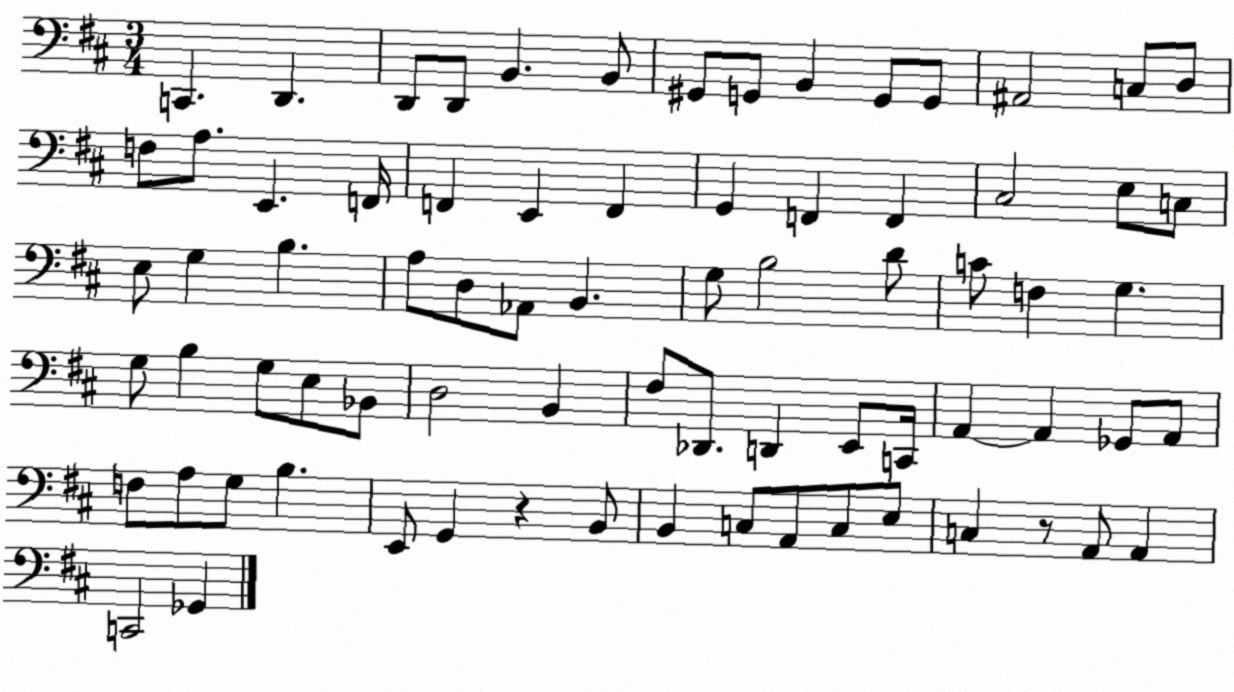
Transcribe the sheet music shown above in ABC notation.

X:1
T:
M:3/4
L:1/8
K:D clef=bass
=C,,3 D,,3 | D,, D,, B,,3 B,, | ^G,, =G,, B,,2 =G,, =G,, | ^A,,4 =C, D, |
=F, A,3/2 E,,3 =F,,/2 | =F,,2 E,,2 =F,,2 | G,,2 =F,,2 =F,,2 | C,4 E, =C, |
E, G,2 B,3 | A, D, _A,, B,,3 | G, B,4 D | =C =F,2 G,3 |
G, B,2 G, E, _B,, | D,4 B,,2 | F, _D,,3/2 =D,,2 E,, =C,,/2 | A,,2- A,,2 _G,, A,, |
=F, A, G, B,3 | E,, G,,2 z2 B,, | B,,2 =C, A,, =C, E, | =C,2 z A,, A,,2 |
=C,,4 _G,,2 |]